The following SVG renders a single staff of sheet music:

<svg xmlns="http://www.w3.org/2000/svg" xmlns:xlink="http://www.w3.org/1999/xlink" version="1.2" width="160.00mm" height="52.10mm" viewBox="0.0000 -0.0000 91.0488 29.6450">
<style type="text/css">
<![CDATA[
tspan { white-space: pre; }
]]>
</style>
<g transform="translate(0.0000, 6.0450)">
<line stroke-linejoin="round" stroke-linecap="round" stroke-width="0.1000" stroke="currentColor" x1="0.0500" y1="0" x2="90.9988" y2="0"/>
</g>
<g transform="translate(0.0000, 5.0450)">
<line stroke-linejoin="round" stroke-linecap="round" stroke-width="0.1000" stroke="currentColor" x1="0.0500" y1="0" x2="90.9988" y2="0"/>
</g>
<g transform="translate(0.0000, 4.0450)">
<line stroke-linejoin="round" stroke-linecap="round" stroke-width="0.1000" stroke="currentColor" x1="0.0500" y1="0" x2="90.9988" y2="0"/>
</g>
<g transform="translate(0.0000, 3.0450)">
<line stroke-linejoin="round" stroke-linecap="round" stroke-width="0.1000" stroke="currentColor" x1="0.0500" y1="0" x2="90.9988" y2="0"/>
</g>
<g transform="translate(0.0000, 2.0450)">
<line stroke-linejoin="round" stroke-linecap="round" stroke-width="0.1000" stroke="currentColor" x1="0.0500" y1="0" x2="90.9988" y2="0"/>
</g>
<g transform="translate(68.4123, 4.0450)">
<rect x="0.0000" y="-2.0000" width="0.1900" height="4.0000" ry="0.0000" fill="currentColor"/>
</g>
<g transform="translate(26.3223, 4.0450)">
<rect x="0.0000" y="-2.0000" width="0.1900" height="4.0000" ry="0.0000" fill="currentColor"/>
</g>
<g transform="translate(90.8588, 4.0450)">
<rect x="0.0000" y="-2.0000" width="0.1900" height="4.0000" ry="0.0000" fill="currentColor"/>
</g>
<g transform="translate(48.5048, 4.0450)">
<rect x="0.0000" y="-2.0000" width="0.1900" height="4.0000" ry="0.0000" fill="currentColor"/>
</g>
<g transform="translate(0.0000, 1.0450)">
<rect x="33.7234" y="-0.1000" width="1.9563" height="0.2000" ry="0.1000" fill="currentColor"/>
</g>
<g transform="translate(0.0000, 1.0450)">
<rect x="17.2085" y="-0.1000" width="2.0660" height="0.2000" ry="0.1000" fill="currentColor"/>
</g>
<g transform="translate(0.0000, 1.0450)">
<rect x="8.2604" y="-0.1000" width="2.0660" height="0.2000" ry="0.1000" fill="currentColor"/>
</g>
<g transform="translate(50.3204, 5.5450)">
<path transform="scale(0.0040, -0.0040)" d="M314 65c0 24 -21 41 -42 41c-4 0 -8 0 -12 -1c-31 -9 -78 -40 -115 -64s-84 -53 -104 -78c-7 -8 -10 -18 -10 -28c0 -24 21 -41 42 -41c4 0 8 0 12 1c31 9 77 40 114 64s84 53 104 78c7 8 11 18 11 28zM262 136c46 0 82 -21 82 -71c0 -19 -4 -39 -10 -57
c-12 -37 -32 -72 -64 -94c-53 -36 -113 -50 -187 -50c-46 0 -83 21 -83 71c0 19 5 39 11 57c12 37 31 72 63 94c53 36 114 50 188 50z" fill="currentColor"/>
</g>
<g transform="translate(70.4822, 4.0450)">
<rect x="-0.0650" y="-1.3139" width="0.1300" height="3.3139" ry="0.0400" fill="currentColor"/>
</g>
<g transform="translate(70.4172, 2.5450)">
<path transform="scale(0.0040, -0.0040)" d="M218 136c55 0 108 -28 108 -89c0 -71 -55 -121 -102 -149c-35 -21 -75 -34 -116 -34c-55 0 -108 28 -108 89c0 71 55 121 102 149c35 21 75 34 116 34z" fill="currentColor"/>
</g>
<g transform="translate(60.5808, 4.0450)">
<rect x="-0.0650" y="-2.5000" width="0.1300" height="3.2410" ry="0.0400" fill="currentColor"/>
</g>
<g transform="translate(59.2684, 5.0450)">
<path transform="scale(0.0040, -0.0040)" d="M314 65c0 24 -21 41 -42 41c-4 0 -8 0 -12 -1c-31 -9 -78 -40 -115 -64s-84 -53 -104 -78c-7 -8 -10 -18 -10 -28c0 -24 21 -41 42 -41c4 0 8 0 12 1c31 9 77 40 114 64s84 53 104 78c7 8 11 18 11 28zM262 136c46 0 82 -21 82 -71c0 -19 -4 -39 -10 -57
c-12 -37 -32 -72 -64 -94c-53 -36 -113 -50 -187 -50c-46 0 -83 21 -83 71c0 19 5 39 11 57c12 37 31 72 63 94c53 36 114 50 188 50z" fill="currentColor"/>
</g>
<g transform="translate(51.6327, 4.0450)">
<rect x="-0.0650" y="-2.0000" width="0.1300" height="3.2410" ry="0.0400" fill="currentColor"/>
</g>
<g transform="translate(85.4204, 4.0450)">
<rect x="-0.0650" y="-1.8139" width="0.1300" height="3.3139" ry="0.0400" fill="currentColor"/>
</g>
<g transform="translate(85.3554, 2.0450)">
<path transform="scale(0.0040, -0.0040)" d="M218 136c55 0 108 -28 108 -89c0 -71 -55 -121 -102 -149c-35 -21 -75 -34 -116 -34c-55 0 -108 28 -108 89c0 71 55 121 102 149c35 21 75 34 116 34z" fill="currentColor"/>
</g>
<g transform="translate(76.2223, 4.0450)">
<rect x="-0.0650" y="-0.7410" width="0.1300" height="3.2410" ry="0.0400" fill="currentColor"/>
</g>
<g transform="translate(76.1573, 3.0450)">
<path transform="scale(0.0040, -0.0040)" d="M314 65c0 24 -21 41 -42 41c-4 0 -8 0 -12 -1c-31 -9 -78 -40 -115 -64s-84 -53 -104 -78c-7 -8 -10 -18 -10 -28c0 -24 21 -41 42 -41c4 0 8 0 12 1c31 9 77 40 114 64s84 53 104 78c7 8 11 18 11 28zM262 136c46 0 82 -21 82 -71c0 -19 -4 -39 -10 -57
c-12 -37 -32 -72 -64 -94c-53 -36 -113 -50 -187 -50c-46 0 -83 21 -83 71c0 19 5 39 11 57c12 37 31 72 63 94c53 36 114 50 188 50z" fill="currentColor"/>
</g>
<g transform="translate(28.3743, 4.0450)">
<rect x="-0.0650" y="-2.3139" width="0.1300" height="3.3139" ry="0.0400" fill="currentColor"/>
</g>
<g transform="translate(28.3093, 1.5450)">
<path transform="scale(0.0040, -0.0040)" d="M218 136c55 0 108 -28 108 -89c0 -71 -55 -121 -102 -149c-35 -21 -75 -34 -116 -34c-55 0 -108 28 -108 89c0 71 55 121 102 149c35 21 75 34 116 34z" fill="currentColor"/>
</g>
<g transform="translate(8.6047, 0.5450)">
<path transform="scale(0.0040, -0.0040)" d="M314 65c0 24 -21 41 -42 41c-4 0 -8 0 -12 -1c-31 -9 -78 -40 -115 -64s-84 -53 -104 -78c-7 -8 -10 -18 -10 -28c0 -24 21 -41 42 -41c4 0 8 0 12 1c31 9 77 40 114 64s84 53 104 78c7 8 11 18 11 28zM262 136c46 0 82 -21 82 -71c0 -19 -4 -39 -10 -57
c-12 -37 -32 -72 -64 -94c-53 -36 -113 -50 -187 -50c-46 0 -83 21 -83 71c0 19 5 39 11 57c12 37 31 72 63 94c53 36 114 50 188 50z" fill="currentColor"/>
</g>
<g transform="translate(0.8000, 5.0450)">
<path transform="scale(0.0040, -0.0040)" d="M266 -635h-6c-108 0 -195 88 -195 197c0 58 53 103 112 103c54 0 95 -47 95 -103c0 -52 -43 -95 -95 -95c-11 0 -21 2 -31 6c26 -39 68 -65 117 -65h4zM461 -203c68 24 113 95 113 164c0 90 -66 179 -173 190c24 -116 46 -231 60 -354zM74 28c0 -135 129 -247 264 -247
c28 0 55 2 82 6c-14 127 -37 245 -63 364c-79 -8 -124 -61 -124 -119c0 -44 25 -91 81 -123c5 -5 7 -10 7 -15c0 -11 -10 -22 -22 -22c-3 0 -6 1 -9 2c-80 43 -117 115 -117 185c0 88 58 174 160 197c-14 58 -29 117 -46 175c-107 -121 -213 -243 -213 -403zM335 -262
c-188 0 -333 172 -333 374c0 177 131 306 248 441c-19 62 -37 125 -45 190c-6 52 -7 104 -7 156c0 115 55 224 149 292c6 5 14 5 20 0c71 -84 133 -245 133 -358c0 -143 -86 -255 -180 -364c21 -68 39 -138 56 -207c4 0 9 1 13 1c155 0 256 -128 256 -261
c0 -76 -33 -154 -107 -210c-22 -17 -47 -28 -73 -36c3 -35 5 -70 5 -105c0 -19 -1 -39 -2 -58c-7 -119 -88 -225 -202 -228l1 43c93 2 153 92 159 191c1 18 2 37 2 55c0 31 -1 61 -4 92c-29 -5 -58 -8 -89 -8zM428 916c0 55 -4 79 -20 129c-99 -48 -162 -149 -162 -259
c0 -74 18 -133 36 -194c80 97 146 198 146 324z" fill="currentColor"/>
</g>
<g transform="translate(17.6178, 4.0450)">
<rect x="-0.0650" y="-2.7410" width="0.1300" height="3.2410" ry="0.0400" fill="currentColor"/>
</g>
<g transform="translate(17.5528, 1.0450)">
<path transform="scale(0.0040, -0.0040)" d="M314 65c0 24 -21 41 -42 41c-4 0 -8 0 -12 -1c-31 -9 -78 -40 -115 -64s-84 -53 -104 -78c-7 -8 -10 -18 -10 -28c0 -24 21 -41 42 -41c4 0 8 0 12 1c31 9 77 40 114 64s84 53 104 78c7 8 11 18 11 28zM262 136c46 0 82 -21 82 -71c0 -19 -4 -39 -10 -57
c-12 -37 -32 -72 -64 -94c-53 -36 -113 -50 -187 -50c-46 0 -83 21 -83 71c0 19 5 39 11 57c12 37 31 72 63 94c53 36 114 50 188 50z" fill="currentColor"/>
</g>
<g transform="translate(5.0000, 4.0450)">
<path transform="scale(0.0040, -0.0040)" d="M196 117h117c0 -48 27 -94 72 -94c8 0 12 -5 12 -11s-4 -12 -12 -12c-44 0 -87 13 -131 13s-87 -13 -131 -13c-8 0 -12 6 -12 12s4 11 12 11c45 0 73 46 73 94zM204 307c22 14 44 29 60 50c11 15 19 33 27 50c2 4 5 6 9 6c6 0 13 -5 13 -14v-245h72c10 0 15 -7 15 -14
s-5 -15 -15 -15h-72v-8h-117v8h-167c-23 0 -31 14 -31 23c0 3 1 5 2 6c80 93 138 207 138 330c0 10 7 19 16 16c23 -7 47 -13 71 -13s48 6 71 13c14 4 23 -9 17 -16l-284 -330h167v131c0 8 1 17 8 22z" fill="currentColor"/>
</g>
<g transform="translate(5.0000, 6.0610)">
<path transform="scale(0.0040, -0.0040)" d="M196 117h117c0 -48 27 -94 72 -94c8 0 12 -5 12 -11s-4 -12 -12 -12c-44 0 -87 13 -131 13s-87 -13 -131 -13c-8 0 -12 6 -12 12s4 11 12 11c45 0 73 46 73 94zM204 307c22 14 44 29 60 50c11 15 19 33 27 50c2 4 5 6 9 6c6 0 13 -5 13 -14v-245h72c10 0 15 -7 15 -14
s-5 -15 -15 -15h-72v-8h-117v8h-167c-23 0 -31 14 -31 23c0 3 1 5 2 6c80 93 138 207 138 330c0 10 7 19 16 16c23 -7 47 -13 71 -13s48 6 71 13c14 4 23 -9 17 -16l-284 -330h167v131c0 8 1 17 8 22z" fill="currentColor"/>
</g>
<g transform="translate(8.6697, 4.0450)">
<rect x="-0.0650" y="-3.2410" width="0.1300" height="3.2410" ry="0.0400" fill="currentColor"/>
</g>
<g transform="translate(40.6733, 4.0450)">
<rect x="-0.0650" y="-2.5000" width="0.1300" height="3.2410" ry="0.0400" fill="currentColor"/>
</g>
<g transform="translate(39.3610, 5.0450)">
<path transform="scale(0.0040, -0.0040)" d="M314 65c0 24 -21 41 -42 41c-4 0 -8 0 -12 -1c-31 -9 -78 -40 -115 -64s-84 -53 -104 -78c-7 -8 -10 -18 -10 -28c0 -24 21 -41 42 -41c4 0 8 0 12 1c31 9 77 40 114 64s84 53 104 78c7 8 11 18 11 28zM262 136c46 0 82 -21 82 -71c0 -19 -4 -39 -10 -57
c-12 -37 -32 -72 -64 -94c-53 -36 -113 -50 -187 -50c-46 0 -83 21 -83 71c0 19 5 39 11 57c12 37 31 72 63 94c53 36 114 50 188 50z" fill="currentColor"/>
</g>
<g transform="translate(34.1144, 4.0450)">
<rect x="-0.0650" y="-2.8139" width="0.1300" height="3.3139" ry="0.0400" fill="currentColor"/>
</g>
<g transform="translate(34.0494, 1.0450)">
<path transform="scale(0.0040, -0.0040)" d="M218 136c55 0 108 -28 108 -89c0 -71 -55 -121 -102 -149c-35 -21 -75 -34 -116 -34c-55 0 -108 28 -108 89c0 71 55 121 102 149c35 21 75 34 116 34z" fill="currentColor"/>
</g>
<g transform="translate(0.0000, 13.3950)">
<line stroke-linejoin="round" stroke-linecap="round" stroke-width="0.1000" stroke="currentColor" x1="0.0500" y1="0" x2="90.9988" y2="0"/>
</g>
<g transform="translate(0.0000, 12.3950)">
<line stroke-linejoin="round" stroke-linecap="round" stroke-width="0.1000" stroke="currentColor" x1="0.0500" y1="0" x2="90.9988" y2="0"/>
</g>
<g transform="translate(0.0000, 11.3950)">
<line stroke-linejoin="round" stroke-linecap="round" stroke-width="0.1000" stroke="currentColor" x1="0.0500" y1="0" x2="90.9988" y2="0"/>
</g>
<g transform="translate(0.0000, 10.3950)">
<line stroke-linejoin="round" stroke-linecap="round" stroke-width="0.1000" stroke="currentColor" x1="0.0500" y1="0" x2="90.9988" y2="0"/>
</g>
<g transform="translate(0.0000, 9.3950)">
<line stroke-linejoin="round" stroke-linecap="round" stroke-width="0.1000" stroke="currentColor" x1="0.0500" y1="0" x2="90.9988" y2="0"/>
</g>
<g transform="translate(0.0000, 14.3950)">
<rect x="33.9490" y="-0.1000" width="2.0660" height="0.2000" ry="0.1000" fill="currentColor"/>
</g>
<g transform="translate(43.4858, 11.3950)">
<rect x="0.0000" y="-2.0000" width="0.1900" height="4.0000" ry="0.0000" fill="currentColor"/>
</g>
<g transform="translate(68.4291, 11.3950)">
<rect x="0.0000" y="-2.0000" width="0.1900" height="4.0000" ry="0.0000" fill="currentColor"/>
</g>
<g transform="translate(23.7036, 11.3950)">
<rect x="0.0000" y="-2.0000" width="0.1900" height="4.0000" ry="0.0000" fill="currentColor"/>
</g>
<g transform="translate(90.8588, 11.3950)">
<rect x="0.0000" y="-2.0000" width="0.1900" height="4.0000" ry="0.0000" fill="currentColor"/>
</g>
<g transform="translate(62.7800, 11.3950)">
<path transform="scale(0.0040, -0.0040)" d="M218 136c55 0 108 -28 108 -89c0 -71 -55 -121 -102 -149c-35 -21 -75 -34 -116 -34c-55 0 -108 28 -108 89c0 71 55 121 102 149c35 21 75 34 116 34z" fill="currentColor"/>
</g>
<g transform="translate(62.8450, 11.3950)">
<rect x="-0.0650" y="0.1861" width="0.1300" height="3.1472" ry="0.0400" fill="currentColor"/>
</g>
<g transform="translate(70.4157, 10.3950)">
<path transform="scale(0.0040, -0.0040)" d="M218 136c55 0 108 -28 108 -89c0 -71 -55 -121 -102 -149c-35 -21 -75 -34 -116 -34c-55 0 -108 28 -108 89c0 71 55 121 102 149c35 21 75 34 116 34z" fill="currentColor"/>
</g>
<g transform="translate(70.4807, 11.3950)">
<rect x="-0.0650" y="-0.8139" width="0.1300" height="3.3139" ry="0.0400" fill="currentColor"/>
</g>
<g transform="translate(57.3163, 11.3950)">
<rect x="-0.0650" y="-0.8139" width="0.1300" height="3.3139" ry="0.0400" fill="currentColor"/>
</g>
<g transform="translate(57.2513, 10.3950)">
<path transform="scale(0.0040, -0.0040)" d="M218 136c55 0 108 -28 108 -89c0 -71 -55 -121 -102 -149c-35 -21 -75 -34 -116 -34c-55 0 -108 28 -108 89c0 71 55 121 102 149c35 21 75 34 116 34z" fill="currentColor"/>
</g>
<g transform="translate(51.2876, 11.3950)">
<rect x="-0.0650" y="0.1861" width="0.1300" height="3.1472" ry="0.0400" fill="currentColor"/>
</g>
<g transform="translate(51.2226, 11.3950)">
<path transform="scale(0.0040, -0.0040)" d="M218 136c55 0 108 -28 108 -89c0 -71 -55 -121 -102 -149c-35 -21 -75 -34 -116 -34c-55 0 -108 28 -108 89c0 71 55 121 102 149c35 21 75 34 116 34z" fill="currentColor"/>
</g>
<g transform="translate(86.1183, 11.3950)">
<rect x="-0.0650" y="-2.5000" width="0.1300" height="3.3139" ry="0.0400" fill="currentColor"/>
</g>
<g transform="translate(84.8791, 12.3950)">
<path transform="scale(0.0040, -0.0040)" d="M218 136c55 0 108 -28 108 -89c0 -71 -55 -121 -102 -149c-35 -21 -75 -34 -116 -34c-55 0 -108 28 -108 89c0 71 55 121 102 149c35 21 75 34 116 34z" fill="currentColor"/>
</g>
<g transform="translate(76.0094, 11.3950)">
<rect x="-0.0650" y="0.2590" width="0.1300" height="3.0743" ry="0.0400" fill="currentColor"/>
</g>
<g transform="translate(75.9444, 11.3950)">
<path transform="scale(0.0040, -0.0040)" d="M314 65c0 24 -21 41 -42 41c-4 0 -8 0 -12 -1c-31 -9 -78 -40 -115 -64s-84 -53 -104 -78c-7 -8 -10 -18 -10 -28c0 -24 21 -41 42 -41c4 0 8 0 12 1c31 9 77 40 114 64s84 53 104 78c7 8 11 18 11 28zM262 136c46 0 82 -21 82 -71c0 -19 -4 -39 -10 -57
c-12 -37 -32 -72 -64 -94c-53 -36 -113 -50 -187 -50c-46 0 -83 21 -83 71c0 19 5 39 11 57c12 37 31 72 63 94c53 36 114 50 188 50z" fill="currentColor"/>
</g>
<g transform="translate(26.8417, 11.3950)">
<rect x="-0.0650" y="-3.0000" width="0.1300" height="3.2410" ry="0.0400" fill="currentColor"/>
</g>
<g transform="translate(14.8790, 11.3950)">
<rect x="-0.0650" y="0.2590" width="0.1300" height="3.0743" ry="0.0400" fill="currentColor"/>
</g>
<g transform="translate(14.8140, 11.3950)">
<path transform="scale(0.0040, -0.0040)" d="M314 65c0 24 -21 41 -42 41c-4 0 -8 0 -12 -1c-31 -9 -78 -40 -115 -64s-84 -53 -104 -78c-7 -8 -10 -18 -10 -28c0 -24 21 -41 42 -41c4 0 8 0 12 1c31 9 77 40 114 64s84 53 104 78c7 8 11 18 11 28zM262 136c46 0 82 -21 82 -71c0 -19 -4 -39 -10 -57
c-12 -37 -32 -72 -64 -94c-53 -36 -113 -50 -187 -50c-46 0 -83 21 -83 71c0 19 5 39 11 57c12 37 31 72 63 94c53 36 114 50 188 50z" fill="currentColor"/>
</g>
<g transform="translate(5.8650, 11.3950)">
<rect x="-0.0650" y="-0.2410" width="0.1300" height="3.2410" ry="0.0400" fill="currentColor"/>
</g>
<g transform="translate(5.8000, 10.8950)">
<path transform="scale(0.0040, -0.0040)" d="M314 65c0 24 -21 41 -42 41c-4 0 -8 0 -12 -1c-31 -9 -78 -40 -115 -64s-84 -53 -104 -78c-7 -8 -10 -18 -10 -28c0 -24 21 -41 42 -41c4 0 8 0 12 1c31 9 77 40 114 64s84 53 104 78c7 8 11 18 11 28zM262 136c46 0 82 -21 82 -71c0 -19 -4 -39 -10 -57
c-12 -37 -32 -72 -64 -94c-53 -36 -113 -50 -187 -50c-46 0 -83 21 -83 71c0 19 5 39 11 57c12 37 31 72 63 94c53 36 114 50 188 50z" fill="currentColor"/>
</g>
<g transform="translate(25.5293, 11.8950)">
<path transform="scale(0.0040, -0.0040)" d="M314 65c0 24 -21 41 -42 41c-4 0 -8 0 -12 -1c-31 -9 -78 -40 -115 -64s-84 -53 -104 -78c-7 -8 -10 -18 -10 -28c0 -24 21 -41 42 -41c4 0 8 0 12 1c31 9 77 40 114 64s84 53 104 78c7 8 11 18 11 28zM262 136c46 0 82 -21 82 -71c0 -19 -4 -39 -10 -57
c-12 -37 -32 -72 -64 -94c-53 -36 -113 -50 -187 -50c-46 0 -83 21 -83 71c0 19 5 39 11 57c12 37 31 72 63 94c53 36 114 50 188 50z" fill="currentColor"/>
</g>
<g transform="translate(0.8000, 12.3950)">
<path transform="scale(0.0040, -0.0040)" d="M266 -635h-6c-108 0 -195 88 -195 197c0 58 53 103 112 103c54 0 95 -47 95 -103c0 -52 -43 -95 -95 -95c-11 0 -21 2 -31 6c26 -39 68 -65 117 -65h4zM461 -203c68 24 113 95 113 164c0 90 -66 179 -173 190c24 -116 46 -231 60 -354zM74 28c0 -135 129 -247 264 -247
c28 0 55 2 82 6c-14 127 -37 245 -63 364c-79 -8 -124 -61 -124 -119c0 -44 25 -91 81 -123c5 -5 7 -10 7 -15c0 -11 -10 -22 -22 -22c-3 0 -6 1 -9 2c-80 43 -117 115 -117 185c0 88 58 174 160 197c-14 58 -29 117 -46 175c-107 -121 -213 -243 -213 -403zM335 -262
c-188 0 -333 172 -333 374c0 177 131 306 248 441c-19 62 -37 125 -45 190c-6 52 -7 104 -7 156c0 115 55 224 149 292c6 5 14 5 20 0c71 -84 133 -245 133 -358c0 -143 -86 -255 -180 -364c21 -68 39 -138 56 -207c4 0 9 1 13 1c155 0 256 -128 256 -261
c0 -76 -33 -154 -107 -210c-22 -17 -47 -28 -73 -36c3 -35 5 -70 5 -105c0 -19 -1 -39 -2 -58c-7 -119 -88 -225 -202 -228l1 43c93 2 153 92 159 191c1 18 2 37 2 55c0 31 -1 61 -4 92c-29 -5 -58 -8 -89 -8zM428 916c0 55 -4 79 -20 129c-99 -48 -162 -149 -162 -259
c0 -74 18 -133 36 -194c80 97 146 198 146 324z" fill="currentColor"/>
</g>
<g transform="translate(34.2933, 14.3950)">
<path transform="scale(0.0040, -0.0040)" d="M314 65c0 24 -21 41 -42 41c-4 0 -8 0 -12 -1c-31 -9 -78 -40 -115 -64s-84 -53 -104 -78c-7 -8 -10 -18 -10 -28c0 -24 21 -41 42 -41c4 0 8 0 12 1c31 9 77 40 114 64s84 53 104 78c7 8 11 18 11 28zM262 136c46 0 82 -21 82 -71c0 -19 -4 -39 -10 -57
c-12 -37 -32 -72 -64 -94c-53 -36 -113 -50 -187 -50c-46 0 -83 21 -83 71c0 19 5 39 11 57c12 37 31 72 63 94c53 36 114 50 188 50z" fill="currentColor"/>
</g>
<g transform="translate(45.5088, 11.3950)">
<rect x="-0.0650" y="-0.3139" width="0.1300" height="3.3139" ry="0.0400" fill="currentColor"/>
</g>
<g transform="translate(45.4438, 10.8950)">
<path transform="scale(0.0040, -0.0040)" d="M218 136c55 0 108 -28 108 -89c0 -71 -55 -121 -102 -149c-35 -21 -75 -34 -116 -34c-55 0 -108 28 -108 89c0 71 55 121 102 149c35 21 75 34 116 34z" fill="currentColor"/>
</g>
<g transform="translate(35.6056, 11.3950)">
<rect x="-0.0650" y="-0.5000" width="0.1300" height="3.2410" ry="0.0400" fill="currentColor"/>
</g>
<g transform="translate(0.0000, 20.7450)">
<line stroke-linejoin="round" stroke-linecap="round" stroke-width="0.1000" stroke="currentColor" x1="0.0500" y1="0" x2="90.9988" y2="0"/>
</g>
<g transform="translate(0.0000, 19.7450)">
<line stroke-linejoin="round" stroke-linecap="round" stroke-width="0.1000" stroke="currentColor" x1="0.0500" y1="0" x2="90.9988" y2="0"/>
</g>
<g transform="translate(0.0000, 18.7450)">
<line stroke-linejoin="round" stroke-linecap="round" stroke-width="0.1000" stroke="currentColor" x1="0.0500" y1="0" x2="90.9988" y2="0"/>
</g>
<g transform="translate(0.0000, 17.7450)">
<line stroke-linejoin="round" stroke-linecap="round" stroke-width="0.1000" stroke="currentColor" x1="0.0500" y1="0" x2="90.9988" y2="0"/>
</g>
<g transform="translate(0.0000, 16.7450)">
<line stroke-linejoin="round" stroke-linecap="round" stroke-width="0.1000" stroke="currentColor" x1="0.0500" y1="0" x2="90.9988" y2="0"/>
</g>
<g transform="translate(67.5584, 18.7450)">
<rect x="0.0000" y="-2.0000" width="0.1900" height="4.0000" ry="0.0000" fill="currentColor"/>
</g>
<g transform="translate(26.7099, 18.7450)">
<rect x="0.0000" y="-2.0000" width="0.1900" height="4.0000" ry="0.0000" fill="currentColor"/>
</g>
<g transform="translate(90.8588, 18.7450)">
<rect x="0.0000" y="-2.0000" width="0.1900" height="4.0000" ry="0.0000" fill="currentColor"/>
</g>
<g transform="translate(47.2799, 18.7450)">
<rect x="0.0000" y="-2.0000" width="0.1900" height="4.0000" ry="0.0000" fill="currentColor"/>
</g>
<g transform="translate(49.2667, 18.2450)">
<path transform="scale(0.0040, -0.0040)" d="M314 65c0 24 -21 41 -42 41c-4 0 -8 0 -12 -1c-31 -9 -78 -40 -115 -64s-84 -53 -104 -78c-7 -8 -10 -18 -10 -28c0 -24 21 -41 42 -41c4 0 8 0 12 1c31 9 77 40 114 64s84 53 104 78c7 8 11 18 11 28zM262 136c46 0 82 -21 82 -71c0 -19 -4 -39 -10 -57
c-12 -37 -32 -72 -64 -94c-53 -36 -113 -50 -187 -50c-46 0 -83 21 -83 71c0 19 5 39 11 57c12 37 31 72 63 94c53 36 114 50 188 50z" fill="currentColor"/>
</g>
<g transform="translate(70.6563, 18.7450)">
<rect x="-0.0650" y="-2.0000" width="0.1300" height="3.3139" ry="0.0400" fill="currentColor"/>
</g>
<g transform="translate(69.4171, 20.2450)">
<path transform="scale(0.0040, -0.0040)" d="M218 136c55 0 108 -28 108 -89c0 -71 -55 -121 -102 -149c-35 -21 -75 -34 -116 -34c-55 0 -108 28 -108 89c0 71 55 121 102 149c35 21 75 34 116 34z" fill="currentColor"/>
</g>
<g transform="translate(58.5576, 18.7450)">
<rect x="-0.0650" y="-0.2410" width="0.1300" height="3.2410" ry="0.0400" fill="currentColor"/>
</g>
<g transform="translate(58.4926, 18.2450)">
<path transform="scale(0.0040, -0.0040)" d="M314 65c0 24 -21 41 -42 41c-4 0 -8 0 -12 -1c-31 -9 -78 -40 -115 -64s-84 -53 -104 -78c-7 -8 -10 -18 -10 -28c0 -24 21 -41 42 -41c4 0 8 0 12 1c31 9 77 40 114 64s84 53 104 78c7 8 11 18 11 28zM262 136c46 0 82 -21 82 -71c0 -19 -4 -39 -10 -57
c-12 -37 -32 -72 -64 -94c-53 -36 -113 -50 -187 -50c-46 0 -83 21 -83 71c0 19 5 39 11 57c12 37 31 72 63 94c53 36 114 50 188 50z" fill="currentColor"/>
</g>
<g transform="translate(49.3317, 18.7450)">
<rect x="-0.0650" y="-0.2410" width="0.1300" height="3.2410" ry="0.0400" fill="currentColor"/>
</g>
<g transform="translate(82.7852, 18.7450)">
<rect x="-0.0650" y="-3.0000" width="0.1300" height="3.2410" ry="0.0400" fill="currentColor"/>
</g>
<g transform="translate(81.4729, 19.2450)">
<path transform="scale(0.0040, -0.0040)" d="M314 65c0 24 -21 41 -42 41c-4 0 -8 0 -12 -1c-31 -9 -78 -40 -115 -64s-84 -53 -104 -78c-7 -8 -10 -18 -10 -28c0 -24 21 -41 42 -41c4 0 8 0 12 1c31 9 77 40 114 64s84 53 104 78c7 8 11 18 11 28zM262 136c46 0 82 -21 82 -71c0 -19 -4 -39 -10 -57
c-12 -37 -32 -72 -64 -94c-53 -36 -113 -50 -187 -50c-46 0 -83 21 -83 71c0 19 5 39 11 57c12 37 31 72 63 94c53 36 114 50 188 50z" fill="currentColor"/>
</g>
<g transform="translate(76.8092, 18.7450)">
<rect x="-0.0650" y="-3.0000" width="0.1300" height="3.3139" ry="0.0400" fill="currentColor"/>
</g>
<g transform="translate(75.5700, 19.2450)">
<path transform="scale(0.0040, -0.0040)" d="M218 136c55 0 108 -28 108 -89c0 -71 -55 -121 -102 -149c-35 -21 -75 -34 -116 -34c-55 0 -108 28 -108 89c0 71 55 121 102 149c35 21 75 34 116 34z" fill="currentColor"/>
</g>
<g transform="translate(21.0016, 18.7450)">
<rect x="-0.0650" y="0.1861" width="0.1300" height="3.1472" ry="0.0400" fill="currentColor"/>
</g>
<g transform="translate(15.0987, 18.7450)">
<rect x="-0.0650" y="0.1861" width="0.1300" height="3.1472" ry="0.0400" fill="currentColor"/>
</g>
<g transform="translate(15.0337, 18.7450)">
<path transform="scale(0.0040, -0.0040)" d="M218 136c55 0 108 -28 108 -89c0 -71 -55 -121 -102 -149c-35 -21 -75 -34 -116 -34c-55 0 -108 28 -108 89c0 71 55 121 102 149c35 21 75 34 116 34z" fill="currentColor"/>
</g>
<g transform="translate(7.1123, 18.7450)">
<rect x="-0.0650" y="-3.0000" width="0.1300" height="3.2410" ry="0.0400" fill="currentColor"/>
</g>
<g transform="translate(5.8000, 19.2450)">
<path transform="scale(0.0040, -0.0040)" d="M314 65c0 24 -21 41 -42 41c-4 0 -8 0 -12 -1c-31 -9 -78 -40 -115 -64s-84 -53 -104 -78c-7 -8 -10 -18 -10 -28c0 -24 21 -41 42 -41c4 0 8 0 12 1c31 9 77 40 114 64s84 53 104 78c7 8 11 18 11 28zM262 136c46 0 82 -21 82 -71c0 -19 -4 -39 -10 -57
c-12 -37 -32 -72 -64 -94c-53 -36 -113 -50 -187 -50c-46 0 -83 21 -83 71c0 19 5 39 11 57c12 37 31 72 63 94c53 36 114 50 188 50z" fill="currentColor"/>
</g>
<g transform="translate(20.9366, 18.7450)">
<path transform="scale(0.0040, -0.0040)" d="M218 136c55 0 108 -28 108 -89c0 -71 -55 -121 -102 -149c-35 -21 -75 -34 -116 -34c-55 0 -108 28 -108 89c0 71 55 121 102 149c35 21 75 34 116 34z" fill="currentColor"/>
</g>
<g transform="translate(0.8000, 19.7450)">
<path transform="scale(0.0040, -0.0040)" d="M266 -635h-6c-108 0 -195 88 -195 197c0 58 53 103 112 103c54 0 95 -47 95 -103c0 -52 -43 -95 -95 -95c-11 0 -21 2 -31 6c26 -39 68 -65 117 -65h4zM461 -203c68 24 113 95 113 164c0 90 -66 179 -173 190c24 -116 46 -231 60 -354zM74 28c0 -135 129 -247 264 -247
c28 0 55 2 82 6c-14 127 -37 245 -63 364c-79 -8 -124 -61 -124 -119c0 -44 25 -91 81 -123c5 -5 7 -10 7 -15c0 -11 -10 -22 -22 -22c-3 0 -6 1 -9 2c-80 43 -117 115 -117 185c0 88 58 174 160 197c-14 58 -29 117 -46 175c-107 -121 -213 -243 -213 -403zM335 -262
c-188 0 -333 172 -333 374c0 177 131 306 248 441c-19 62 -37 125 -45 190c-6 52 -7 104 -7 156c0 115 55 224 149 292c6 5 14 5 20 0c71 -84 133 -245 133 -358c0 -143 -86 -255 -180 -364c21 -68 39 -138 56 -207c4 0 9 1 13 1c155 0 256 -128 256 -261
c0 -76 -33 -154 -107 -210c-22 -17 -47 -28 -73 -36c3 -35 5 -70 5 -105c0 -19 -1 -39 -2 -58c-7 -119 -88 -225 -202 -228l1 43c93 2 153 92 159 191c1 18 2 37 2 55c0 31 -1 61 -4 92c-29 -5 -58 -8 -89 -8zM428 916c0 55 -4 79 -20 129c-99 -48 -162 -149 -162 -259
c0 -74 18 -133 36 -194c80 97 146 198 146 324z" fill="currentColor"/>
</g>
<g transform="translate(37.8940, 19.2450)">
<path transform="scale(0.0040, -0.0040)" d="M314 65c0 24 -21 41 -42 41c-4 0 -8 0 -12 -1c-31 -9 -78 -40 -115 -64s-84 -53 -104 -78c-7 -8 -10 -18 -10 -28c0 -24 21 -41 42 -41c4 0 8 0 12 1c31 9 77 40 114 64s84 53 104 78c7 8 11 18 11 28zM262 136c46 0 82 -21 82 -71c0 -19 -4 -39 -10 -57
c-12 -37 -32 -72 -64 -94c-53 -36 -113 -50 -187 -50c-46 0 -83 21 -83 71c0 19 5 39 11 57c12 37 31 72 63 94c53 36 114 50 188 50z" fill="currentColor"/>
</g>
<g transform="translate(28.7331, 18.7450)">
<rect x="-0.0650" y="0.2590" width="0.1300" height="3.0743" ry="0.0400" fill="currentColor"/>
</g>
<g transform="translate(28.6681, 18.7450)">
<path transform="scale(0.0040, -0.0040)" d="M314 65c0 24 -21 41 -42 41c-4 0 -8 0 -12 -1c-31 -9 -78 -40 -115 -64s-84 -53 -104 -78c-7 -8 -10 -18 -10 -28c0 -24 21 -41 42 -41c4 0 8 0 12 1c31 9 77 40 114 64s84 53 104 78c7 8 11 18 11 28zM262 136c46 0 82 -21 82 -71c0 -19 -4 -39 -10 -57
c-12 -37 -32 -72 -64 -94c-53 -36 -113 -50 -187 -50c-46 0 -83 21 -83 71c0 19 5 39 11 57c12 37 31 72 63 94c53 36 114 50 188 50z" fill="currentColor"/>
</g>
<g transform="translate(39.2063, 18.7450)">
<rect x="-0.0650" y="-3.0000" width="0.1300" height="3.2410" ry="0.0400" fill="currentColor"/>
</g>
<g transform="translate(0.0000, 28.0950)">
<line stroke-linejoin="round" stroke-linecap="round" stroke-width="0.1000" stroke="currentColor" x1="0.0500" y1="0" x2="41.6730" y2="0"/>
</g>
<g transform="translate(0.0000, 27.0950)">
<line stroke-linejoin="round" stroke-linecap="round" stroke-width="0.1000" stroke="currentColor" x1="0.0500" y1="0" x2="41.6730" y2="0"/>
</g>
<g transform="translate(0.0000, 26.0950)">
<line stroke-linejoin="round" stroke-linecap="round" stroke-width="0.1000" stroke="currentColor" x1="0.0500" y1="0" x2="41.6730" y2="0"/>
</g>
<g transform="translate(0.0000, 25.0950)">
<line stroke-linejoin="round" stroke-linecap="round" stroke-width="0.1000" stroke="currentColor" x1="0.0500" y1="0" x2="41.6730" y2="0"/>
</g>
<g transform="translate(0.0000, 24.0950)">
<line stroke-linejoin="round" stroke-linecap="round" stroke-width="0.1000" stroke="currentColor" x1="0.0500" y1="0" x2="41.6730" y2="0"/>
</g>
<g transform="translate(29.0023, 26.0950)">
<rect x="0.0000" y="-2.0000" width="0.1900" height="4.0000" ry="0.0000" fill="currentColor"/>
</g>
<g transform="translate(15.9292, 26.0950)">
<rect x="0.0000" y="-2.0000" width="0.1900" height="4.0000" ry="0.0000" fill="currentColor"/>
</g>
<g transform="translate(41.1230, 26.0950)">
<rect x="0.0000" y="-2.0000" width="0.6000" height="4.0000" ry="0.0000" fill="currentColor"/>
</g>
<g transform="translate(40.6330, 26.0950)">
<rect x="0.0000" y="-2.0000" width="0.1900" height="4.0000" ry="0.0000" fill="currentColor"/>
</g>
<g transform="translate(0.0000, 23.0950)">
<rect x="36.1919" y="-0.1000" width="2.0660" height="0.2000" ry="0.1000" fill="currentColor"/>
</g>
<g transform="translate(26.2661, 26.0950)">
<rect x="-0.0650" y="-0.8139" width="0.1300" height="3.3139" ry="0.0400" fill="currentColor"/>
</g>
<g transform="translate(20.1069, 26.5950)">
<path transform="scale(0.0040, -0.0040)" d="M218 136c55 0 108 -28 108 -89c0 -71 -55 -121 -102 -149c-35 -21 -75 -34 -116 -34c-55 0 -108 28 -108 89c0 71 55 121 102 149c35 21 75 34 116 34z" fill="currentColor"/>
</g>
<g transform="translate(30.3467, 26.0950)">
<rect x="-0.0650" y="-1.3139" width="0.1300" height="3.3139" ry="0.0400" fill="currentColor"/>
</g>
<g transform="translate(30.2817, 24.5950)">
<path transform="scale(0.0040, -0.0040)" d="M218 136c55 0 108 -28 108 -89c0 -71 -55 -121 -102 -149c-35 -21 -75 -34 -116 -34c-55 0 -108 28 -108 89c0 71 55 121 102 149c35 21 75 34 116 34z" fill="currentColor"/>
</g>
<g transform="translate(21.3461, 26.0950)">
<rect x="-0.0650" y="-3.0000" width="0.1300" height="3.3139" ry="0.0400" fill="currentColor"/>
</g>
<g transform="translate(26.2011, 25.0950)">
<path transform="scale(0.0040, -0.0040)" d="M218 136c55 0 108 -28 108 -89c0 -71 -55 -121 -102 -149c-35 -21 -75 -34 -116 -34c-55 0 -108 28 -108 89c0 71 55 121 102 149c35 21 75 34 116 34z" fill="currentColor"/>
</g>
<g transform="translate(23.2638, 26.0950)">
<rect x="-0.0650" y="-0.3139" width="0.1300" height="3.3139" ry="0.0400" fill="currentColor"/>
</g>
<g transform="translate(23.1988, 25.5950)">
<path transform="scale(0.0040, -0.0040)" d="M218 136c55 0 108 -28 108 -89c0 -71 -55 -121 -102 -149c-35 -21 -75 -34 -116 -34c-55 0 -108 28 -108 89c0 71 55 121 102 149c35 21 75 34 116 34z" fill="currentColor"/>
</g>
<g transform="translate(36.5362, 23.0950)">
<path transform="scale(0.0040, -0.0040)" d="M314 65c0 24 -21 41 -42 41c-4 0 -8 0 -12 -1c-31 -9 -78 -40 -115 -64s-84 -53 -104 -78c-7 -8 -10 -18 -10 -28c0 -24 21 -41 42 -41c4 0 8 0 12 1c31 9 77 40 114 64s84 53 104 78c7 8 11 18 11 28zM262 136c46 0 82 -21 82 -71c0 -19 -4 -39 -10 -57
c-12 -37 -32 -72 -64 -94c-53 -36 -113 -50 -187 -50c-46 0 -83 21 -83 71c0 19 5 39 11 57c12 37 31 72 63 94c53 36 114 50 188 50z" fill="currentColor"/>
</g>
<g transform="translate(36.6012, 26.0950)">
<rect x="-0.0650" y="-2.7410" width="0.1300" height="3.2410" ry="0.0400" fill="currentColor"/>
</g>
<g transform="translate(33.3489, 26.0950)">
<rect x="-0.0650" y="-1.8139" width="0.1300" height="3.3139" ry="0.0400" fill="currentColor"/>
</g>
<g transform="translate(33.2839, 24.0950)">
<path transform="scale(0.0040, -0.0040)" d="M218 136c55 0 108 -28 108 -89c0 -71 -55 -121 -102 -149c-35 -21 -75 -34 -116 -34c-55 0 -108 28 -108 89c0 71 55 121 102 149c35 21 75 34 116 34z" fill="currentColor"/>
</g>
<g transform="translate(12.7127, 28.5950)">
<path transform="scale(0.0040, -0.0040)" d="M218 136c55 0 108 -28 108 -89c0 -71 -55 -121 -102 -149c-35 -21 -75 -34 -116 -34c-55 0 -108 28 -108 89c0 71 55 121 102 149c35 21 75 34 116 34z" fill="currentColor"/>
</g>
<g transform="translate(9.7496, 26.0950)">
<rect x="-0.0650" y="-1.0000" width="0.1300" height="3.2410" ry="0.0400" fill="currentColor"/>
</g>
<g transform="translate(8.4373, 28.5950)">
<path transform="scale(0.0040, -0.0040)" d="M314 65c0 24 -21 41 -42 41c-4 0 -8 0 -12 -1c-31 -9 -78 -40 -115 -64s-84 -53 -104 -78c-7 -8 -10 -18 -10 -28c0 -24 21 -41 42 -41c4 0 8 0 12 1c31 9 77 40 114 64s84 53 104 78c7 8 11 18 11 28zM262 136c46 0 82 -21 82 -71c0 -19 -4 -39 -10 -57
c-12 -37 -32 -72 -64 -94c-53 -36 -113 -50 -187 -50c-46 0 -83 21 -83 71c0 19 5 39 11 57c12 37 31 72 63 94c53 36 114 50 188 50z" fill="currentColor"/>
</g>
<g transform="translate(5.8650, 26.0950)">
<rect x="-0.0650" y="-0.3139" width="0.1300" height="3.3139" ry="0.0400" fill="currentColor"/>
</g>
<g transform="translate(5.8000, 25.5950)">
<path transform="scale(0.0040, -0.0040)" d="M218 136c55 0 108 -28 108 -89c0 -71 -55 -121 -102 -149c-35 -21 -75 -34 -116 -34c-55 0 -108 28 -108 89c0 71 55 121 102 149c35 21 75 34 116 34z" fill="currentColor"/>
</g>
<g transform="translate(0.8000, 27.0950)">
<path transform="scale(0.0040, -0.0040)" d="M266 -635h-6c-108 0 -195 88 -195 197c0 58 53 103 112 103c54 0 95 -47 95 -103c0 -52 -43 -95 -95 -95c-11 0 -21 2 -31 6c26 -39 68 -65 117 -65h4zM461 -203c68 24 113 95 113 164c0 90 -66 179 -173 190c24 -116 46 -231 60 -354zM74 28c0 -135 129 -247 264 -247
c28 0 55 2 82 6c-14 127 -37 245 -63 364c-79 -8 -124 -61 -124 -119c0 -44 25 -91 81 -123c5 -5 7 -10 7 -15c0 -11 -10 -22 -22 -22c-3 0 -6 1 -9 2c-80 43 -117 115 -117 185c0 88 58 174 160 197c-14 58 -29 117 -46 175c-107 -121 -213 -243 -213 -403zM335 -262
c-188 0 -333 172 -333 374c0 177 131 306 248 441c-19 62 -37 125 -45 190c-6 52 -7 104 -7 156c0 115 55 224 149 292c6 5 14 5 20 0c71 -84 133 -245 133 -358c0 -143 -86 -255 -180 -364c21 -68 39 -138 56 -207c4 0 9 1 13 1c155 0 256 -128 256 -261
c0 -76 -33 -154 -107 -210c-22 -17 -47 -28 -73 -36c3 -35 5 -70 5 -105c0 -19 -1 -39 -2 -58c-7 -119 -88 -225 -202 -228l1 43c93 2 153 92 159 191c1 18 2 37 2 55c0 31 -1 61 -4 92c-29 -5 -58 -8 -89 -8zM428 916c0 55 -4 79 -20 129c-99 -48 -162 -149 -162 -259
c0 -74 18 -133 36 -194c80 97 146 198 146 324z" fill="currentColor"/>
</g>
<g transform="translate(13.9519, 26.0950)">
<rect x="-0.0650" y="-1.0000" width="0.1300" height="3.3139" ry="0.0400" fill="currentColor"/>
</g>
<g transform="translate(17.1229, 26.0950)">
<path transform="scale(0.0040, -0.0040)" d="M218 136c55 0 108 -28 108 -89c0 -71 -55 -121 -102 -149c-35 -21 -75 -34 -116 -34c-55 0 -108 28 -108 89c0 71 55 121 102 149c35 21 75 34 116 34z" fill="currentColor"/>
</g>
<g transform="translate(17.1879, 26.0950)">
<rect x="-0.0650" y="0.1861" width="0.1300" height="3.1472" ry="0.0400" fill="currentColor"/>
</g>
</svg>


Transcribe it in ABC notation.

X:1
T:
M:4/4
L:1/8
K:C
b4 a4 | g2 a2 G4 | F4 G4 | e2 d4 f2 |
c4 B4 | A4 C4 | c2 B2 d2 B2 | d2 B4 G2 |
A4 B2 B2 | B4 A4 | c4 c4 | F2 A2 A4 |
c2 D4 D2 | B2 A2 c2 d2 | e2 f2 a4 |]